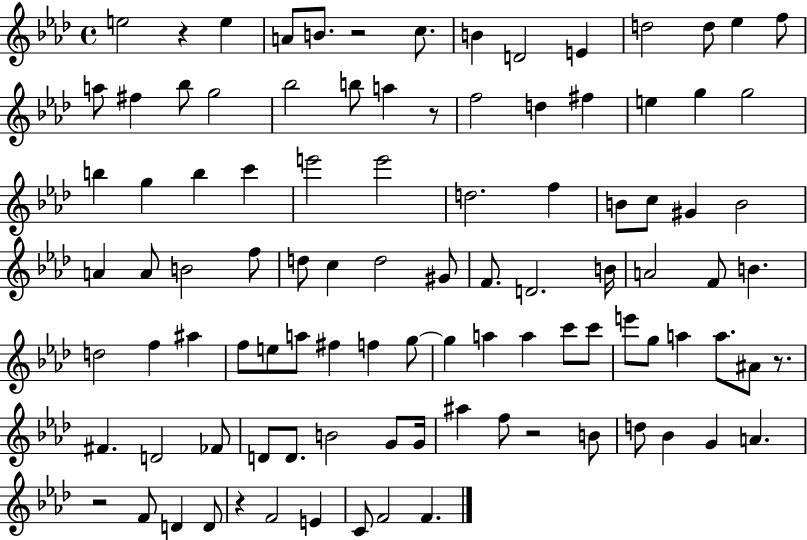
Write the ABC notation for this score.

X:1
T:
M:C
L:1/8
K:Ab
=e4 z2 =e2 | =A =B3/2 z4 c3/2 | =B2 =D4 =E2 | =d4 =d e2 f |
=a ^f2 b g4 | b4 =b =a2 z | f4 =d2 ^f2 | =e2 g2 g4 |
=b2 g2 =b2 c'2 | =e'4 =e'4 | =d6 f2 | =B c ^G2 =B4 |
=A2 =A =B4 f | =d c2 =d4 ^G | F3/2 =D6 =B/2 | =A4 F =B3 |
=d4 f2 ^a2 | f =e =a ^f2 =f2 g- | g2 =a2 =a2 c' c' | =e' g =a2 =a3/2 ^A z3/2 |
^F3 =D4 _F | =D =D3/2 =B4 G G/2 | ^a2 f z4 =B | =d B2 G2 =A3 |
z4 F =D2 =D | z2 F4 =E2 | C F4 F3 |]